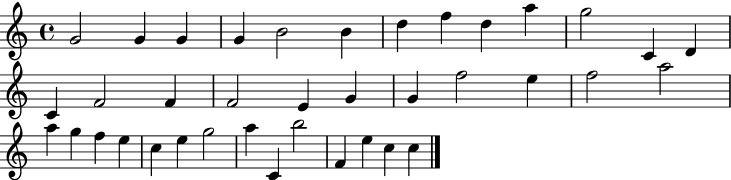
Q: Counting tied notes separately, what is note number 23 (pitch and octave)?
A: F5